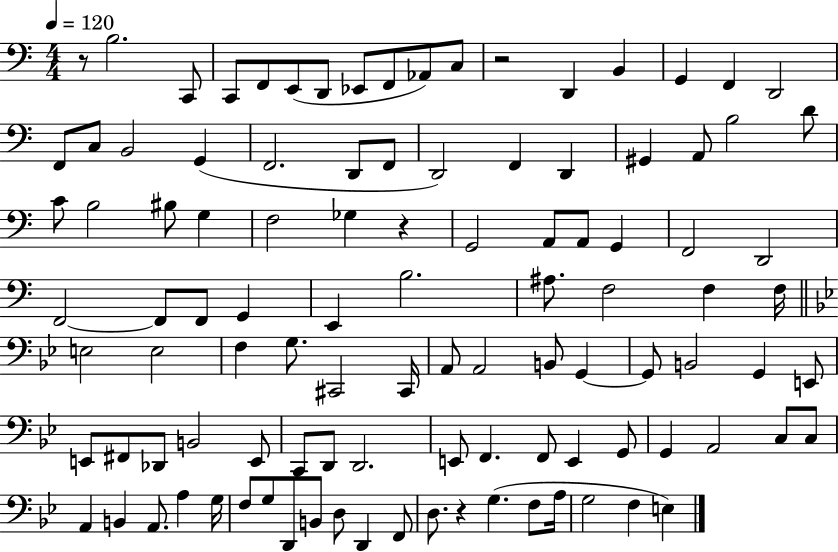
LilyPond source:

{
  \clef bass
  \numericTimeSignature
  \time 4/4
  \key c \major
  \tempo 4 = 120
  r8 b2. c,8 | c,8 f,8 e,8( d,8 ees,8 f,8 aes,8) c8 | r2 d,4 b,4 | g,4 f,4 d,2 | \break f,8 c8 b,2 g,4( | f,2. d,8 f,8 | d,2) f,4 d,4 | gis,4 a,8 b2 d'8 | \break c'8 b2 bis8 g4 | f2 ges4 r4 | g,2 a,8 a,8 g,4 | f,2 d,2 | \break f,2~ f,8 f,8 g,4 | e,4 b2. | ais8. f2 f4 f16 | \bar "||" \break \key bes \major e2 e2 | f4 g8. cis,2 cis,16 | a,8 a,2 b,8 g,4~ | g,8 b,2 g,4 e,8 | \break e,8 fis,8 des,8 b,2 e,8 | c,8 d,8 d,2. | e,8 f,4. f,8 e,4 g,8 | g,4 a,2 c8 c8 | \break a,4 b,4 a,8. a4 g16 | f8 g8 d,8 b,8 d8 d,4 f,8 | d8. r4 g4.( f8 a16 | g2 f4 e4) | \break \bar "|."
}